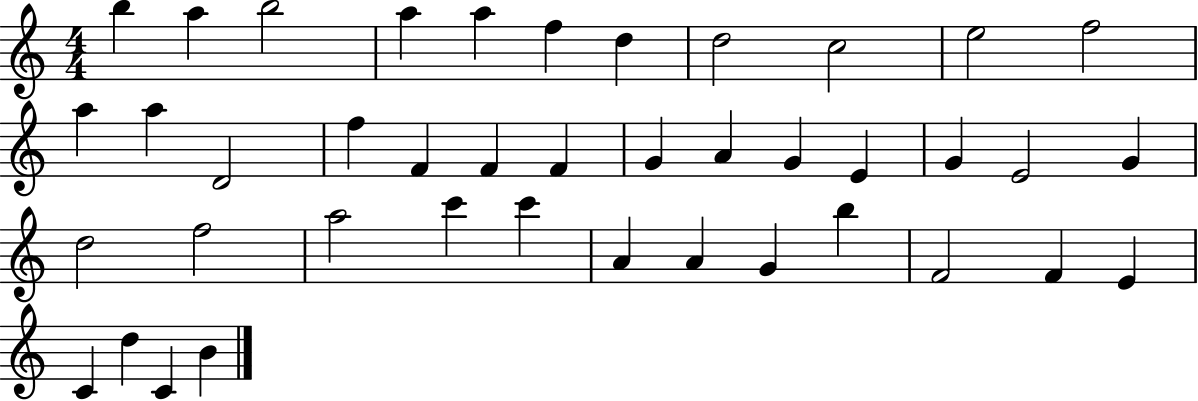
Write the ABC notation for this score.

X:1
T:
M:4/4
L:1/8
K:C
b2 a2 b4 | a2 a2 f2 d2 | d4 c4 | e4 f4 |
a2 a2 D4 | f2 F2 F2 F2 | G2 A2 G2 E2 | G2 E4 G2 |
d4 f4 | a4 c'2 c'2 | A2 A2 G2 b2 | F4 F2 E2 |
C2 d2 C2 B2 |]